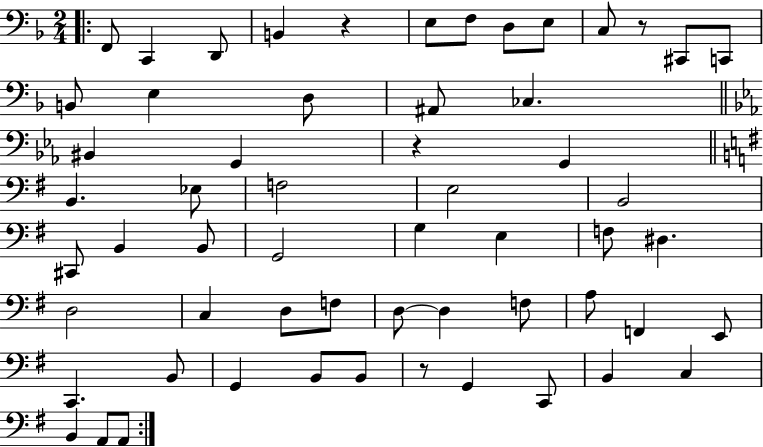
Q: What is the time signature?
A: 2/4